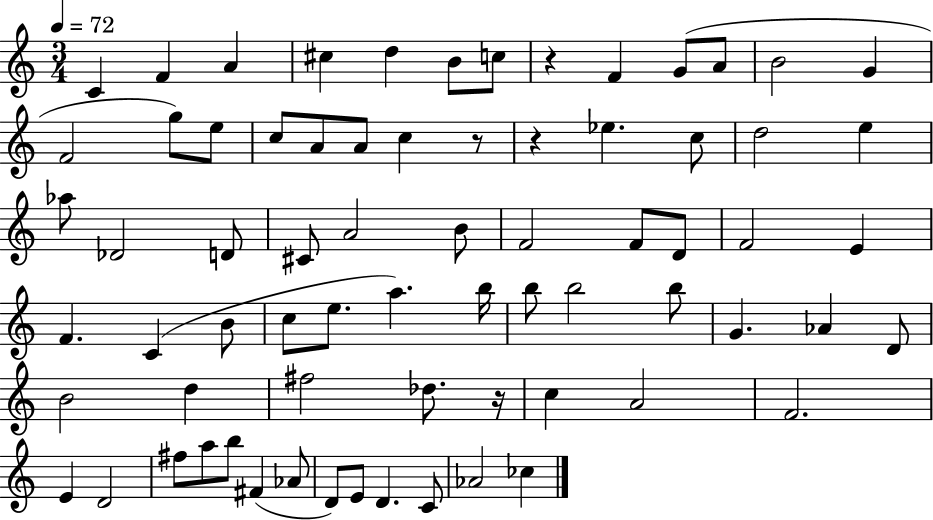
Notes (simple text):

C4/q F4/q A4/q C#5/q D5/q B4/e C5/e R/q F4/q G4/e A4/e B4/h G4/q F4/h G5/e E5/e C5/e A4/e A4/e C5/q R/e R/q Eb5/q. C5/e D5/h E5/q Ab5/e Db4/h D4/e C#4/e A4/h B4/e F4/h F4/e D4/e F4/h E4/q F4/q. C4/q B4/e C5/e E5/e. A5/q. B5/s B5/e B5/h B5/e G4/q. Ab4/q D4/e B4/h D5/q F#5/h Db5/e. R/s C5/q A4/h F4/h. E4/q D4/h F#5/e A5/e B5/e F#4/q Ab4/e D4/e E4/e D4/q. C4/e Ab4/h Cb5/q